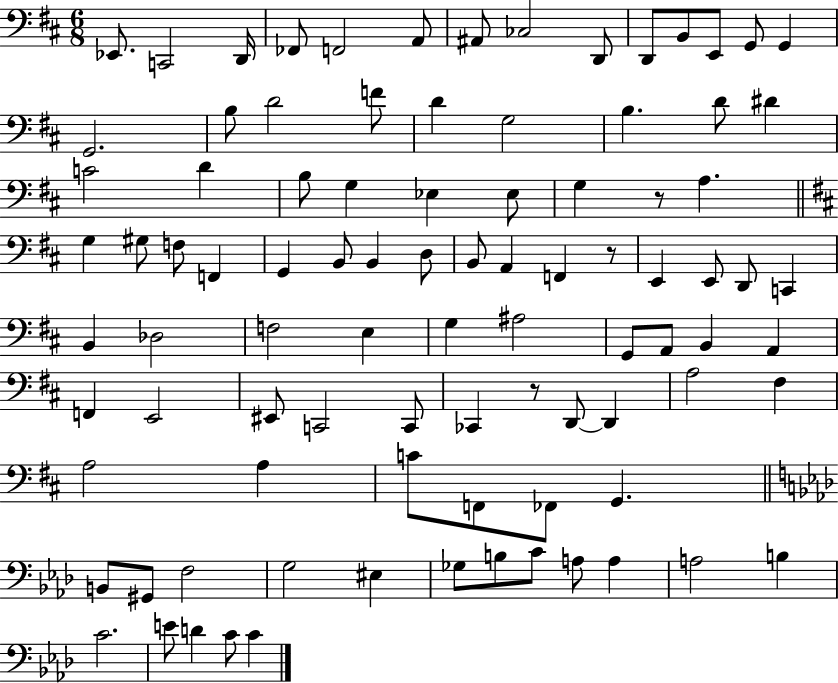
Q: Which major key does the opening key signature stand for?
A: D major